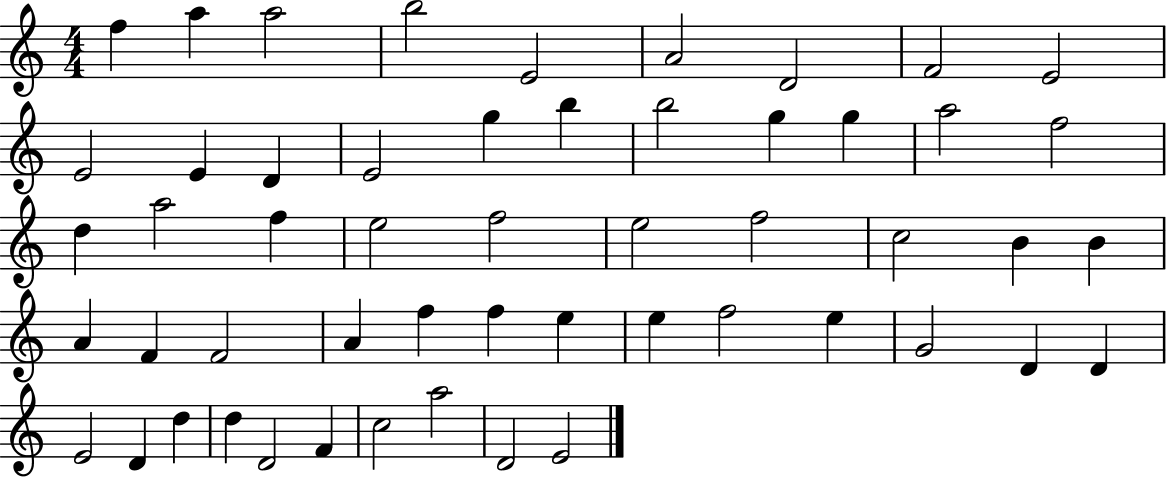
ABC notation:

X:1
T:
M:4/4
L:1/8
K:C
f2 a2 a4 | b4 E4 | A4 D4 | F4 E4 |
E4 E2 D2 | E4 g2 b2 | b4 g2 g2 | a4 f4 |
d2 a4 f2 | e4 f4 | e4 f4 | c4 B2 B2 |
A2 F2 F4 | A2 f2 f2 e2 | e2 f4 e2 | G4 D2 D2 |
E4 D2 d2 | d2 D4 F2 | c4 a4 | D4 E4 |]